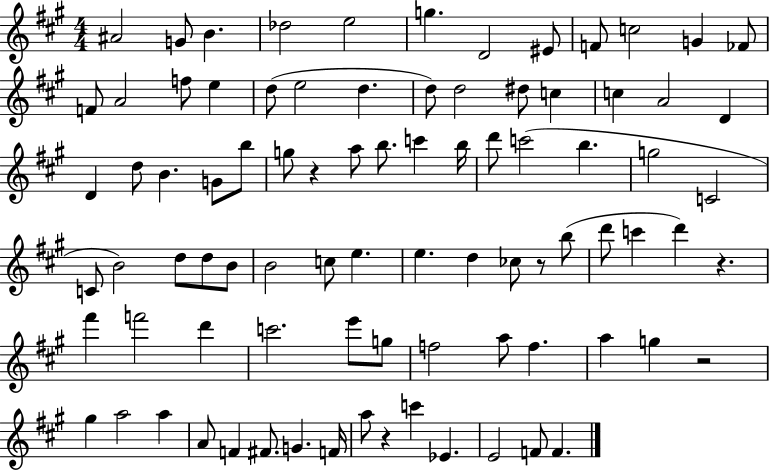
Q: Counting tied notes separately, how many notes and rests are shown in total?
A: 86